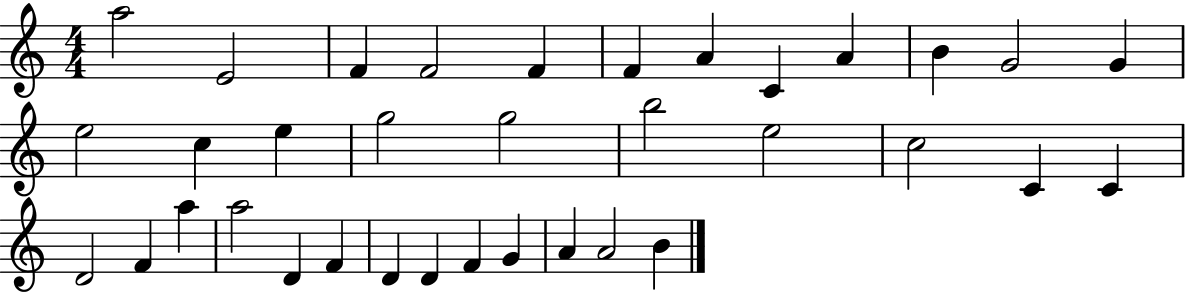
{
  \clef treble
  \numericTimeSignature
  \time 4/4
  \key c \major
  a''2 e'2 | f'4 f'2 f'4 | f'4 a'4 c'4 a'4 | b'4 g'2 g'4 | \break e''2 c''4 e''4 | g''2 g''2 | b''2 e''2 | c''2 c'4 c'4 | \break d'2 f'4 a''4 | a''2 d'4 f'4 | d'4 d'4 f'4 g'4 | a'4 a'2 b'4 | \break \bar "|."
}